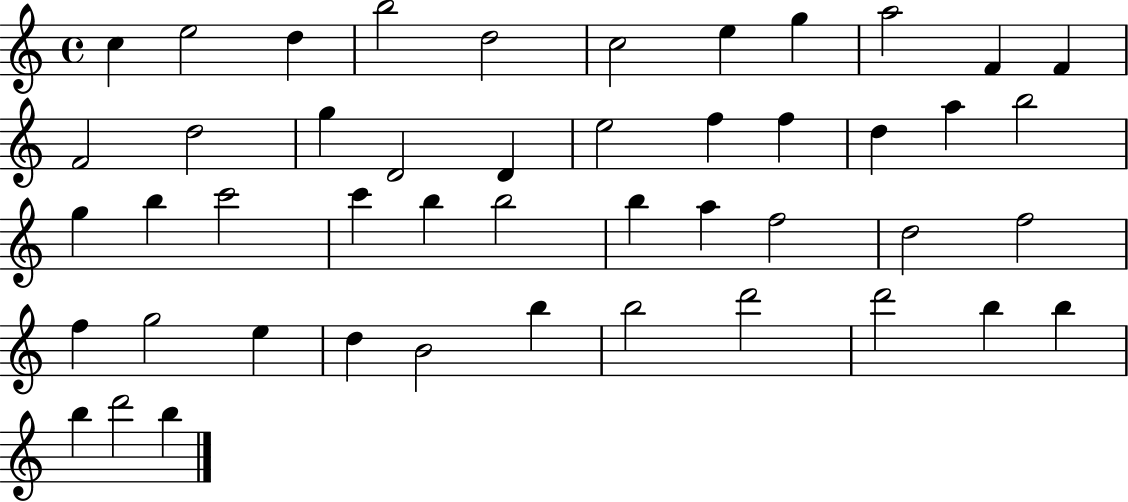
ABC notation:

X:1
T:
M:C
L:1/8
K:C
c2 e4 d2 | b4 d4 | c4 e2 g2 | a4 F2 F2 |
F4 d4 | g2 D4 D2 | e4 f2 f2 | d2 a2 b4 |
g2 b2 c'4 | c'2 b2 b4 | b2 a2 f4 | d4 f4 |
f2 g4 e2 | d2 B4 b2 | b4 d'4 | d'4 b2 b2 |
b2 d'4 b2 |]